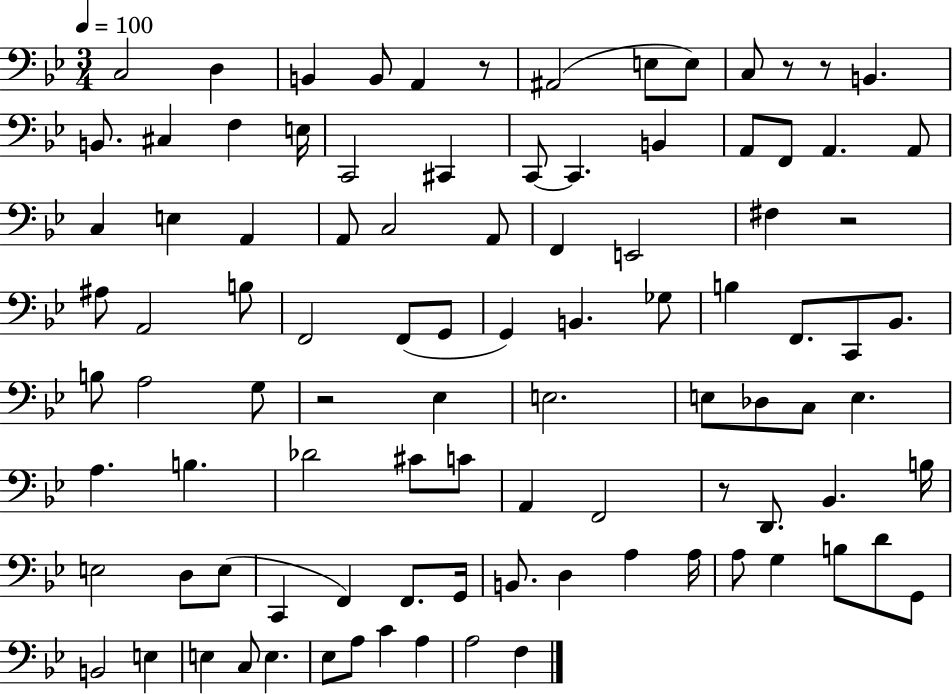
X:1
T:
M:3/4
L:1/8
Q:1/4=100
K:Bb clef=bass
C,4 D,2 | =B,,2 =B,, A,,2 z | (^A,,4 =E, =E,) | C, z z =B,,3 |
=B,,3/2 ^C,2 F,2 =E,/2 | C,,4 ^C,,2 | C,,- C,,3 =B,,2 | A,, F,, A,,3 A,, |
C,2 =E,2 A,,2 | A,, C,4 A,, | F,,2 =E,,4 | ^F,2 z4 |
^A, =A,,4 =B, | F,,4 (F,, G,, | G,,2) =B,,3 _G, | =B,2 F,,3/2 C,, _B,,3/2 |
=B, A,4 G, | z4 E,2 | =E,6 | =E, _D, C, =E,3 |
A,3 =B,3 | _D4 ^C =C | A,,2 F,,4 | z D,,3/2 B,,3 =B,/2 |
=E,4 D, (=E, | C,,2 F,,2) F,,3/2 G,,/2 | =B,,3/2 D,2 A,2 A,/2 | A, G,2 =B, D G,, |
=B,,4 =E,2 | =E,2 C, =E,3 | E, A, C2 A,2 | A,4 F,2 |]